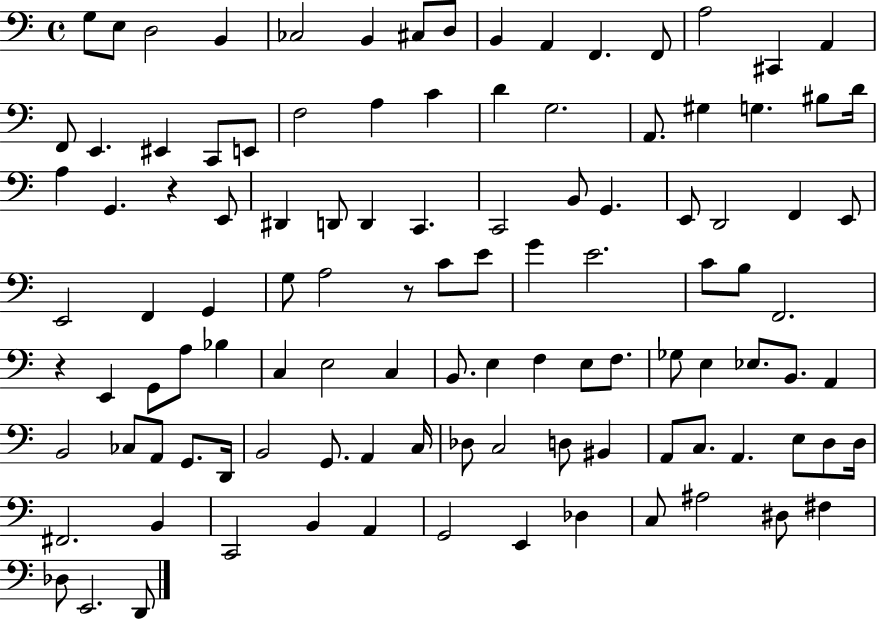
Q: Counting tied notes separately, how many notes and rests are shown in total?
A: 110